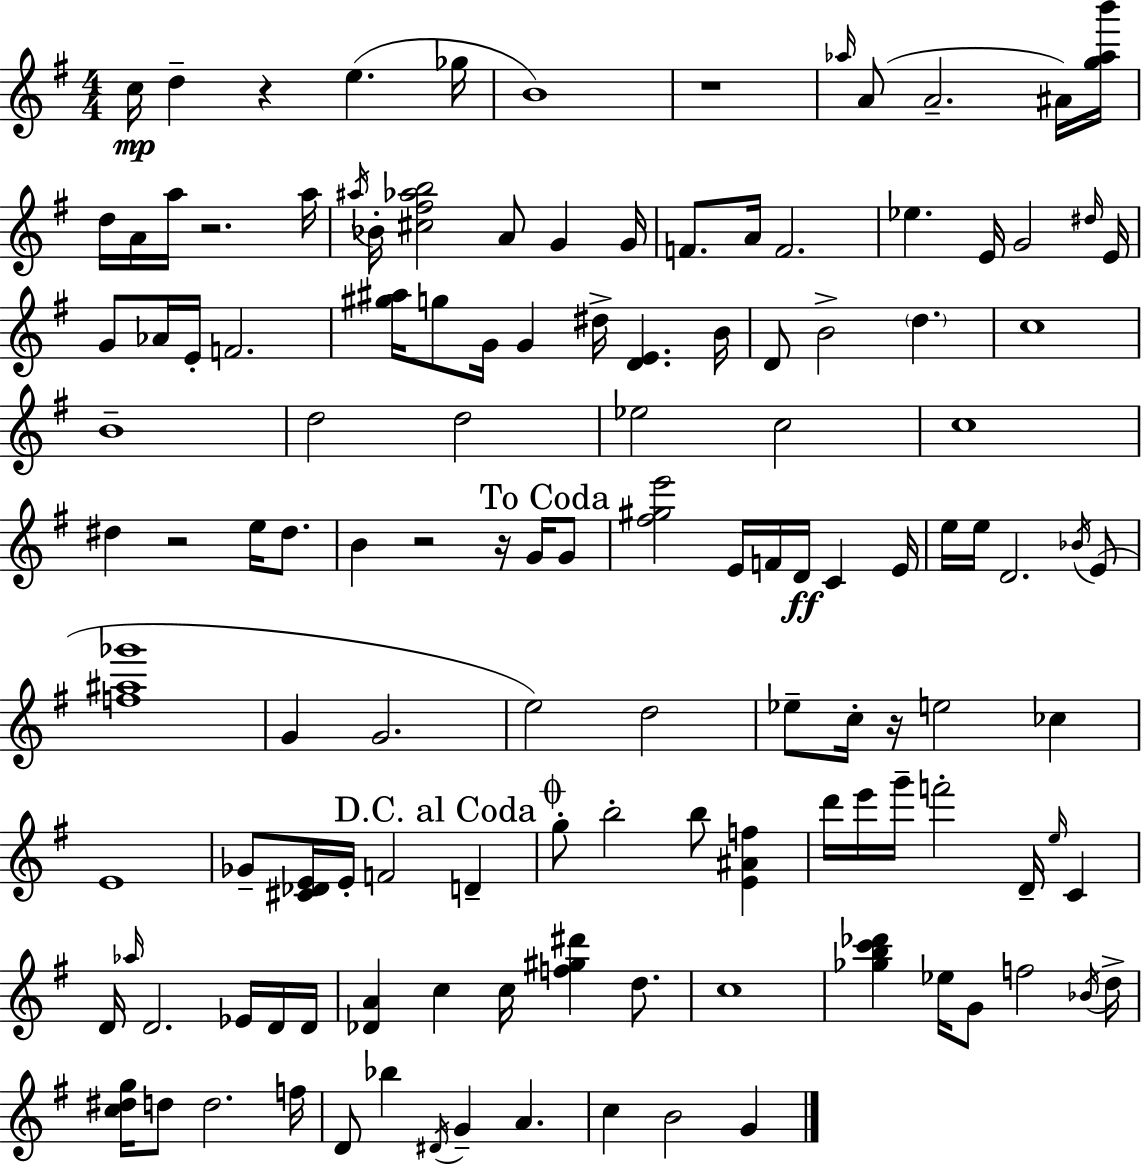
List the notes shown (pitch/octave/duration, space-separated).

C5/s D5/q R/q E5/q. Gb5/s B4/w R/w {Ab5/s} A4/e A4/h. A#4/s [G5,Ab5,B6]/s D5/s A4/s A5/s R/h. A5/s {A#5/s} Bb4/s [C#5,F#5,Ab5,B5]/h A4/e G4/q G4/s F4/e. A4/s F4/h. Eb5/q. E4/s G4/h {D#5/s} E4/s G4/e Ab4/s E4/s F4/h. [G#5,A#5]/s G5/e G4/s G4/q D#5/s [D4,E4]/q. B4/s D4/e B4/h D5/q. C5/w B4/w D5/h D5/h Eb5/h C5/h C5/w D#5/q R/h E5/s D#5/e. B4/q R/h R/s G4/s G4/e [F#5,G#5,E6]/h E4/s F4/s D4/s C4/q E4/s E5/s E5/s D4/h. {Bb4/s} E4/e [F5,A#5,Gb6]/w G4/q G4/h. E5/h D5/h Eb5/e C5/s R/s E5/h Cb5/q E4/w Gb4/e [C#4,Db4,E4]/s E4/s F4/h D4/q G5/e B5/h B5/e [E4,A#4,F5]/q D6/s E6/s G6/s F6/h D4/s {E5/s} C4/q D4/s {Ab5/s} D4/h. Eb4/s D4/s D4/s [Db4,A4]/q C5/q C5/s [F5,G#5,D#6]/q D5/e. C5/w [Gb5,B5,C6,Db6]/q Eb5/s G4/e F5/h {Bb4/s} D5/s [C5,D#5,G5]/s D5/e D5/h. F5/s D4/e Bb5/q {D#4/s} G4/q A4/q. C5/q B4/h G4/q